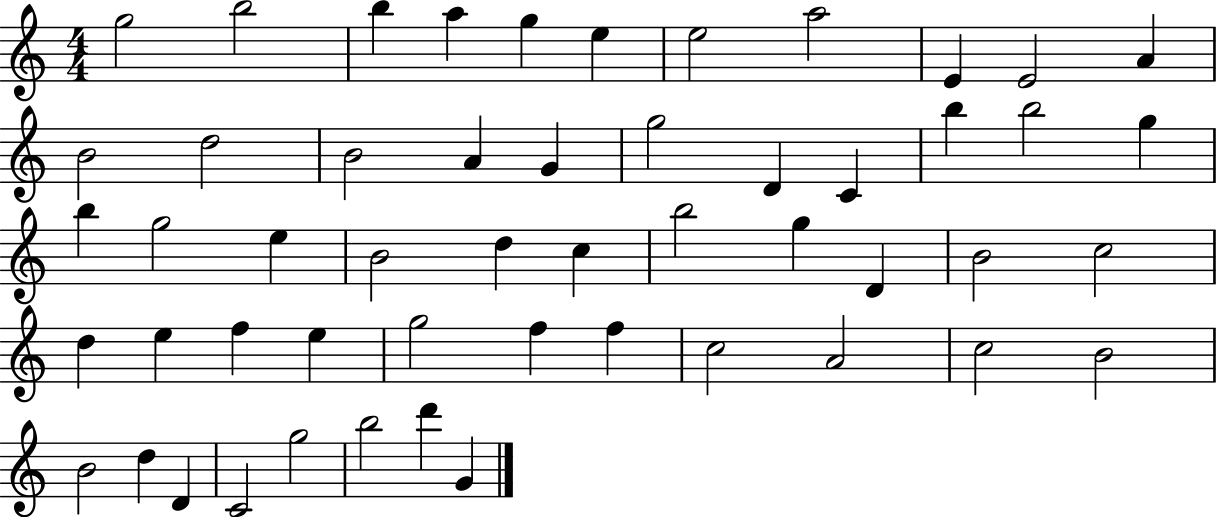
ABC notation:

X:1
T:
M:4/4
L:1/8
K:C
g4 b4 | b2 a2 g2 e2 | e4 a4 | E2 E4 A2 |
B4 d4 | B4 A2 G2 | g4 D2 C2 | b2 b4 g2 |
b2 g4 e2 | B4 d2 c2 | b4 g2 D2 | B4 c4 |
d2 e2 f2 e2 | g4 f2 f2 | c4 A4 | c4 B4 |
B4 d2 D2 | C4 g4 | b4 d'2 G2 |]